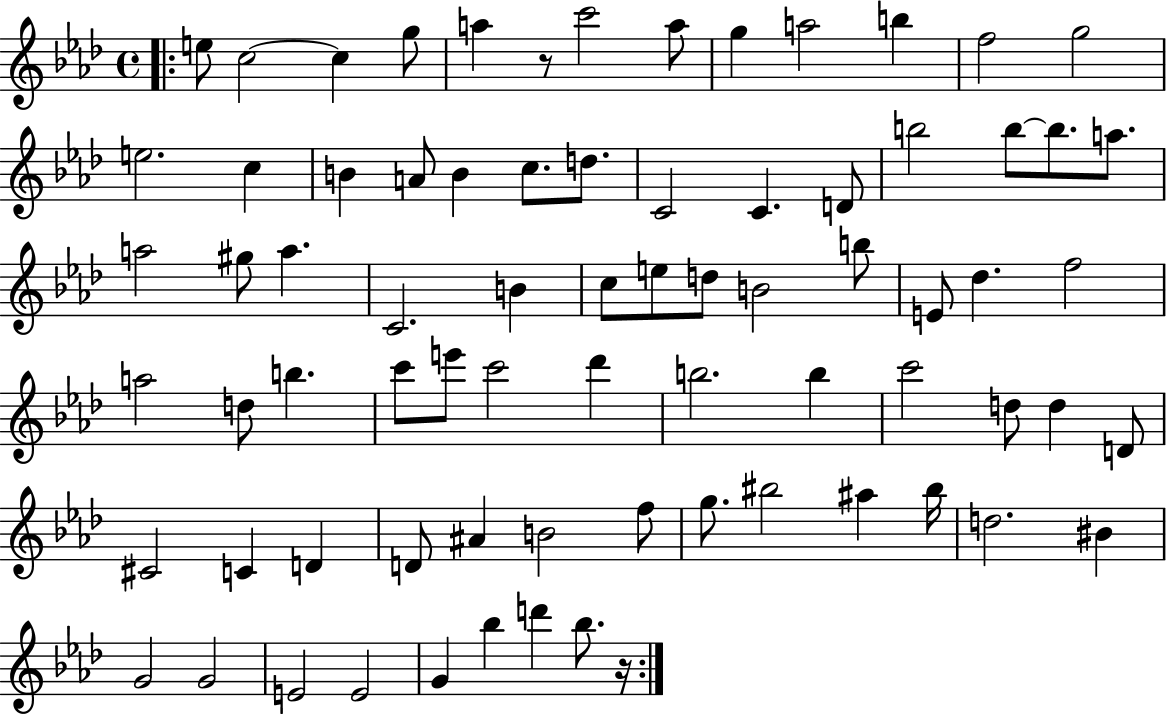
E5/e C5/h C5/q G5/e A5/q R/e C6/h A5/e G5/q A5/h B5/q F5/h G5/h E5/h. C5/q B4/q A4/e B4/q C5/e. D5/e. C4/h C4/q. D4/e B5/h B5/e B5/e. A5/e. A5/h G#5/e A5/q. C4/h. B4/q C5/e E5/e D5/e B4/h B5/e E4/e Db5/q. F5/h A5/h D5/e B5/q. C6/e E6/e C6/h Db6/q B5/h. B5/q C6/h D5/e D5/q D4/e C#4/h C4/q D4/q D4/e A#4/q B4/h F5/e G5/e. B#5/h A#5/q B#5/s D5/h. B#4/q G4/h G4/h E4/h E4/h G4/q Bb5/q D6/q Bb5/e. R/s